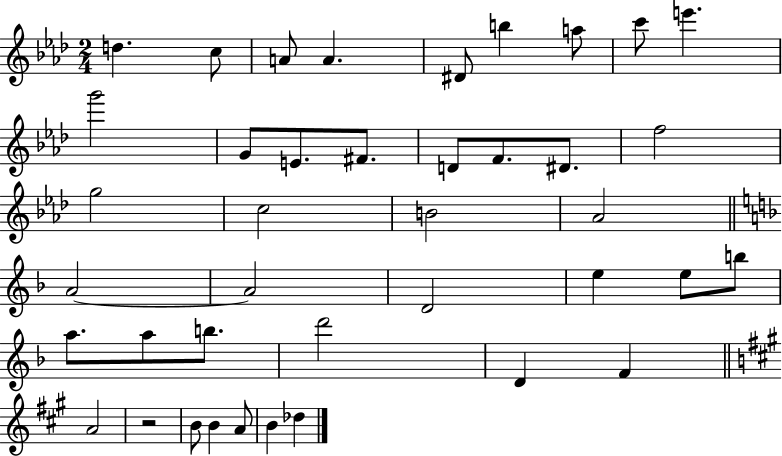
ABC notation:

X:1
T:
M:2/4
L:1/8
K:Ab
=d3 c | =A =A3 | ^D =b2 =a | c' =e'3 |
g'4 | G =E3/2 ^F3/2 | =D F3/2 ^D3/2 | f4 |
g4 | c4 | =B4 | A4 ||
K:F
A4- | A4 | D4 | e2 e =b |
a3/2 a =b3/2 | d'4 | D2 F2 ||
K:A
A4 | z4 | B B2 A | B2 _d2 |]